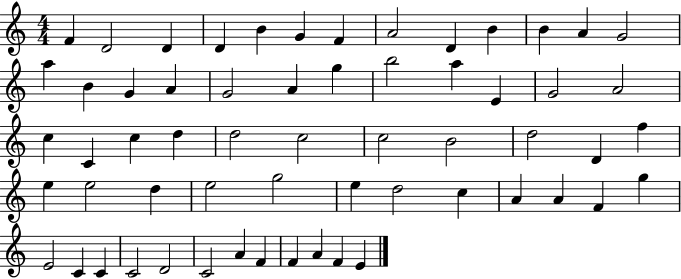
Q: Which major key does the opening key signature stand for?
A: C major